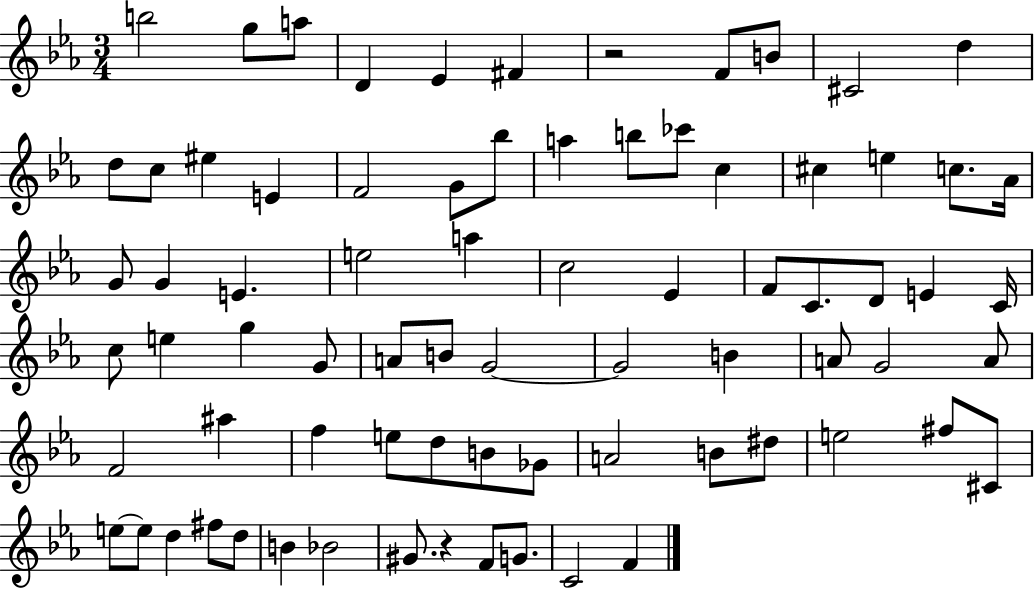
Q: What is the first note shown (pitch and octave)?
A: B5